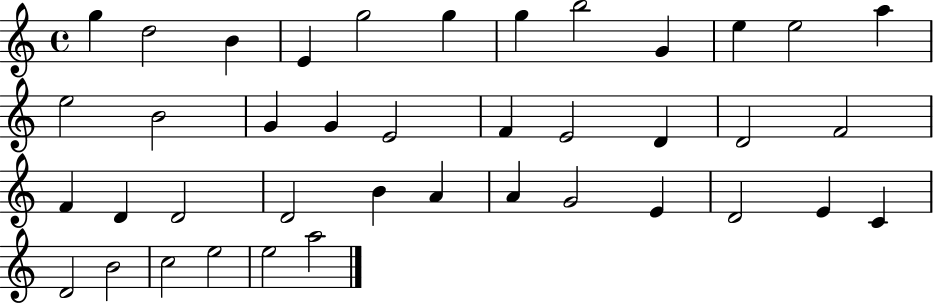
{
  \clef treble
  \time 4/4
  \defaultTimeSignature
  \key c \major
  g''4 d''2 b'4 | e'4 g''2 g''4 | g''4 b''2 g'4 | e''4 e''2 a''4 | \break e''2 b'2 | g'4 g'4 e'2 | f'4 e'2 d'4 | d'2 f'2 | \break f'4 d'4 d'2 | d'2 b'4 a'4 | a'4 g'2 e'4 | d'2 e'4 c'4 | \break d'2 b'2 | c''2 e''2 | e''2 a''2 | \bar "|."
}